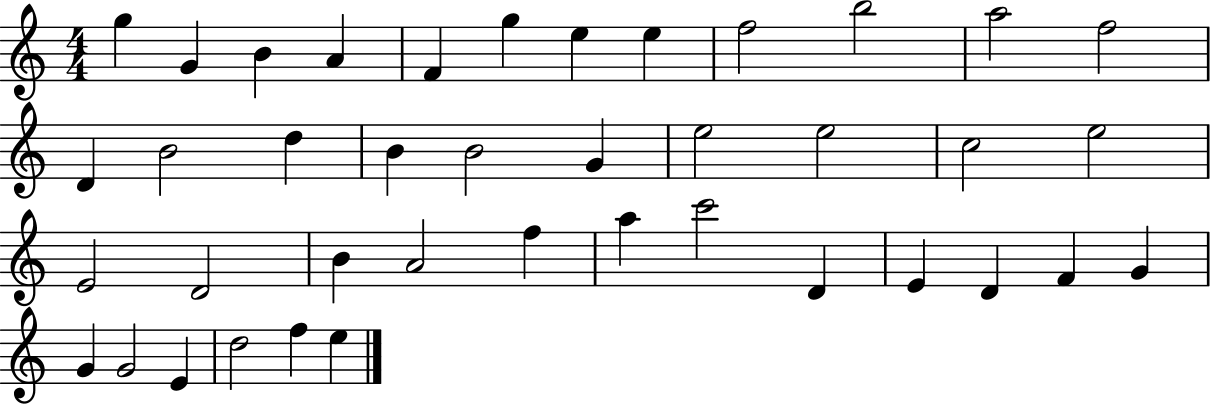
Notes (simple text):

G5/q G4/q B4/q A4/q F4/q G5/q E5/q E5/q F5/h B5/h A5/h F5/h D4/q B4/h D5/q B4/q B4/h G4/q E5/h E5/h C5/h E5/h E4/h D4/h B4/q A4/h F5/q A5/q C6/h D4/q E4/q D4/q F4/q G4/q G4/q G4/h E4/q D5/h F5/q E5/q